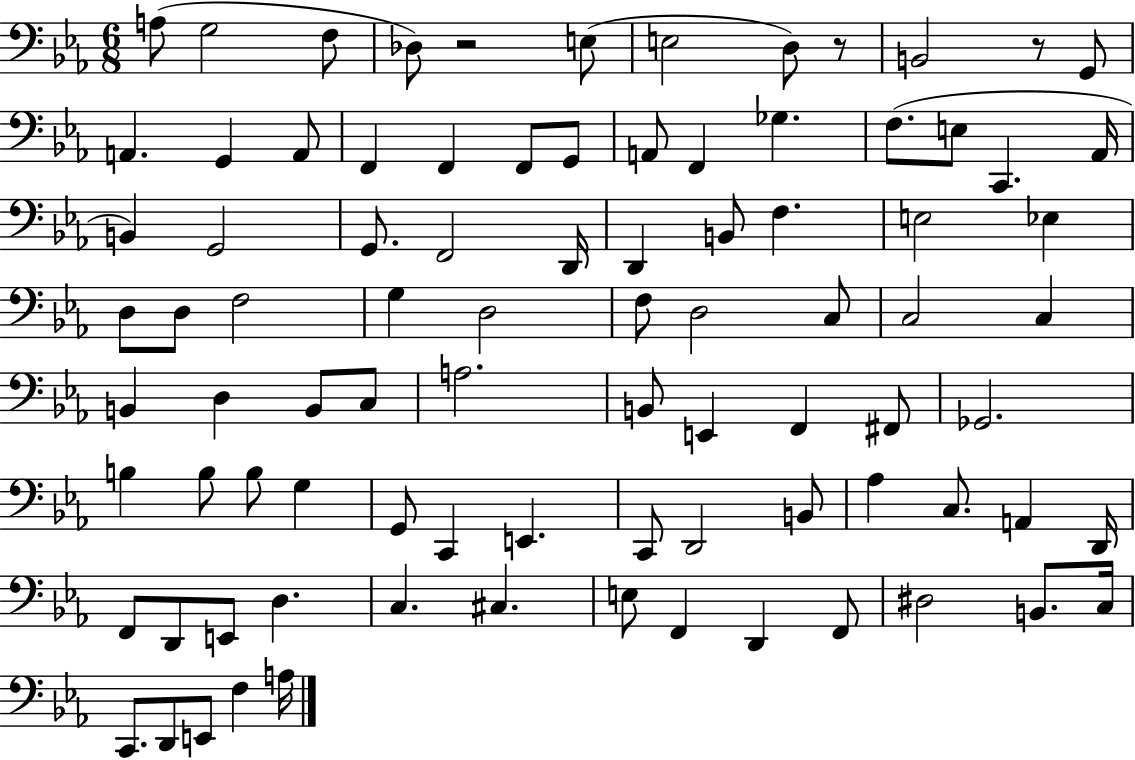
X:1
T:
M:6/8
L:1/8
K:Eb clef=bass
(=A, G,4 F, | _D,) z4 (=E, | =E,4 D,) z | =B,,4 z G,, |
=A,,3 G,,2 =A,, | F,,2 F,,2 F,, G,, | =A,, F,,2 _G,3 | (F,3/2 =E, C,,3 A,,/2 |
=B,,2) G,,4 | G,,3/2 F,,4 D,,/2 | D,,2 =B,, F,3 | =E,4 _E,2 |
D, D, F,4 | G,2 D,4 | F, D,4 C, | C,4 C,2 |
=B,,2 D,2 =B,, C, | =A,6 | =B,, =E,,2 F,,2 ^F,, | _G,,6 |
=B,2 =B, =B, G,2 | G,, C,,2 =E,,3 | C,, D,,4 =B,, | A,2 C,3/2 =A,,2 D,,/2 |
F,, D,, =E,, D,3 | C,3 ^C,3 | =E, F,,2 D,,2 F,, | ^D,4 =B,,3/2 C,/2 |
C,,3/2 D,, =E,, F,2 =A,/2 |]